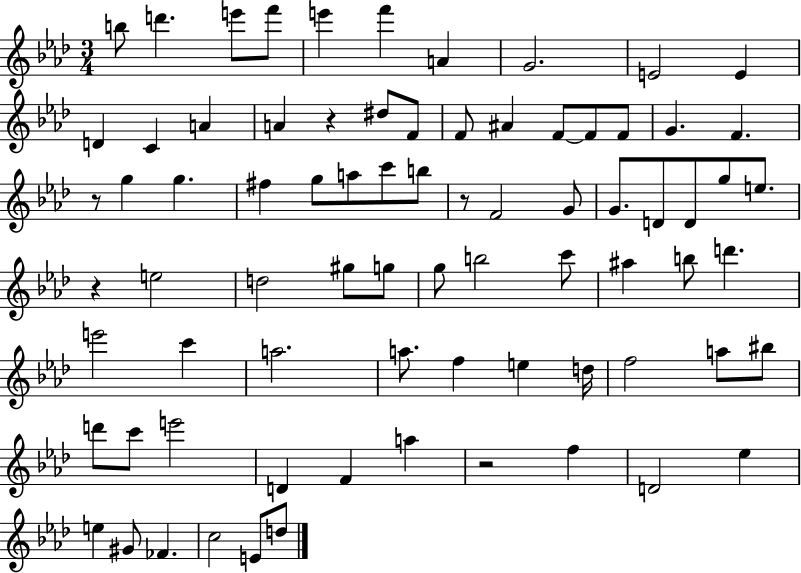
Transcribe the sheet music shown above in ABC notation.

X:1
T:
M:3/4
L:1/8
K:Ab
=b =d'3 =e' f' | =e'2 f'2 =A2 | G6 | =E4 =E2 |
=D2 C2 =A2 | =A2 z2 ^d F | F ^A2 F- F F | G3 F3 |
z g2 g3 | ^f2 g =a c' =b | z F4 G | G3/2 =D =D g =e3/2 |
z2 =e4 | =d4 ^g =g | g =b4 c' | ^a2 =b =d'3 |
=e'4 c'2 | =a6 | =a3/2 f2 =e2 =d/2 | f4 =a ^b |
=d' c' =e'4 | =D2 F2 =a2 | z4 f2 | =D4 e2 |
=e2 ^G _F3 | c4 =E =d |]